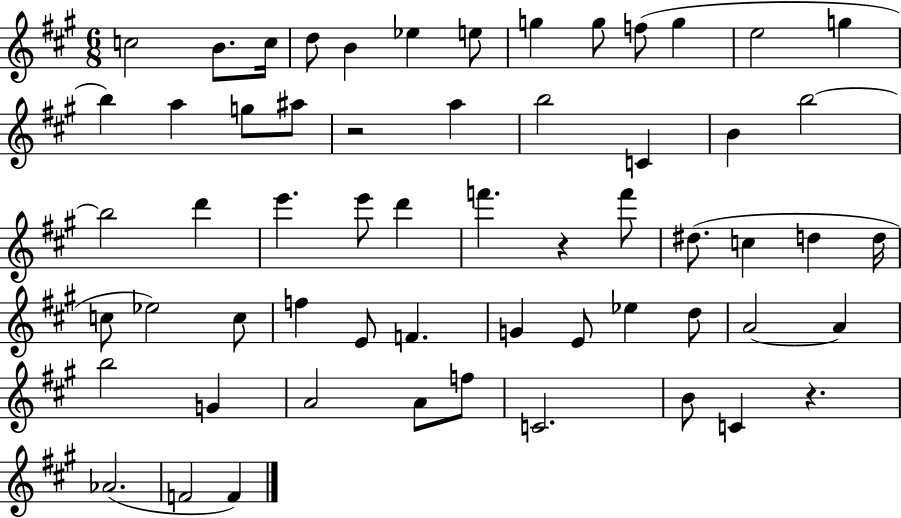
C5/h B4/e. C5/s D5/e B4/q Eb5/q E5/e G5/q G5/e F5/e G5/q E5/h G5/q B5/q A5/q G5/e A#5/e R/h A5/q B5/h C4/q B4/q B5/h B5/h D6/q E6/q. E6/e D6/q F6/q. R/q F6/e D#5/e. C5/q D5/q D5/s C5/e Eb5/h C5/e F5/q E4/e F4/q. G4/q E4/e Eb5/q D5/e A4/h A4/q B5/h G4/q A4/h A4/e F5/e C4/h. B4/e C4/q R/q. Ab4/h. F4/h F4/q